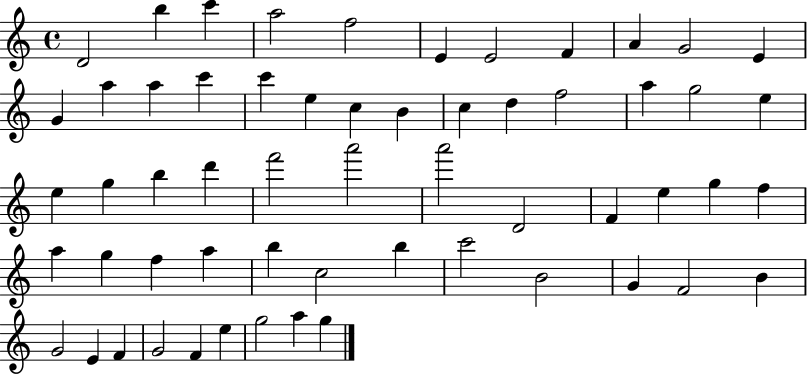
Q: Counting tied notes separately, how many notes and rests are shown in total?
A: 58